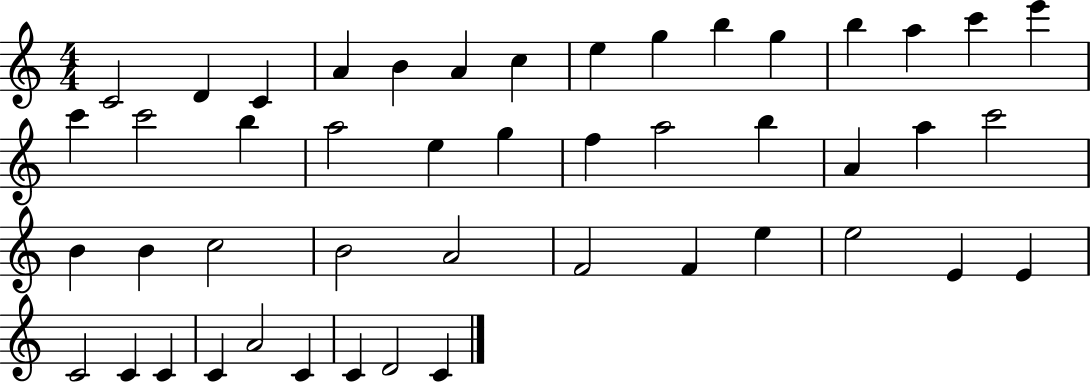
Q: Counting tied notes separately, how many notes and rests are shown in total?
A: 47